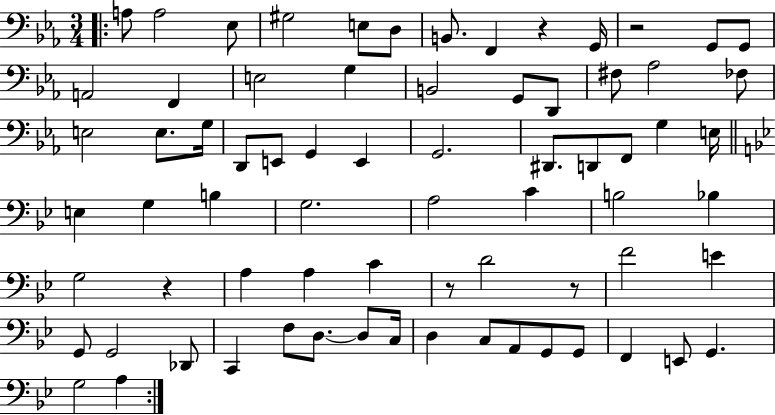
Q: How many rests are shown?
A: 5